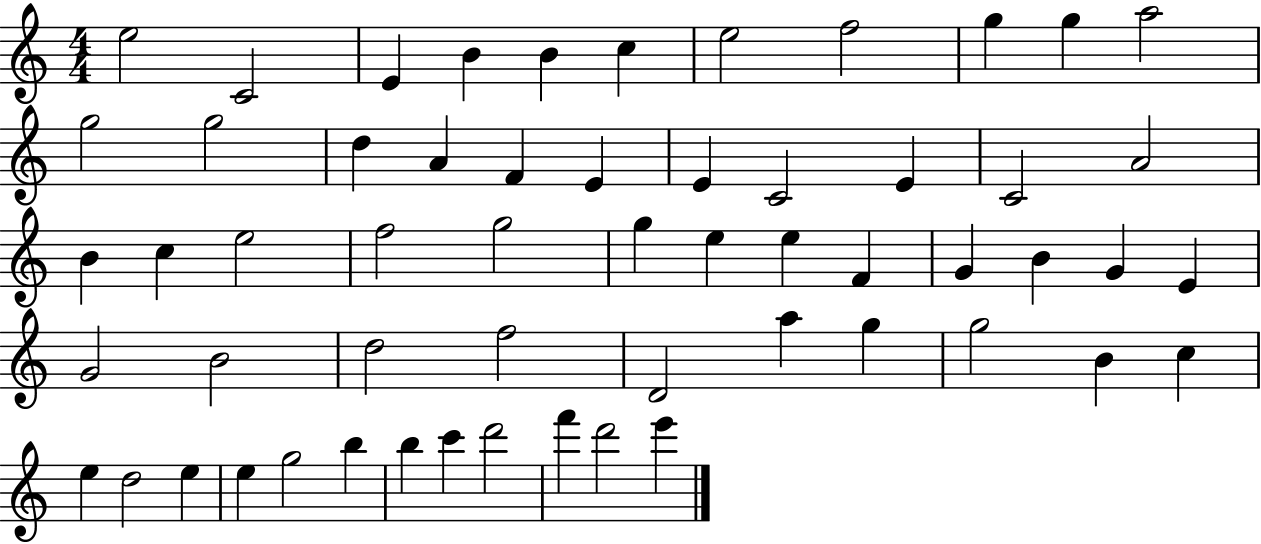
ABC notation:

X:1
T:
M:4/4
L:1/8
K:C
e4 C4 | E2 B2 B2 c2 | e4 f4 | g2 g2 a4 |
g4 g4 | d2 A2 F2 E2 | E2 C4 E2 | C4 A4 |
B2 c2 e4 | f4 g4 | g2 e2 e2 F2 | G2 B2 G2 E2 |
G4 B4 | d4 f4 | D4 a2 g2 | g4 B2 c2 |
e2 d4 e2 | e2 g4 b2 | b2 c'2 d'4 | f'2 d'4 e'2 |]